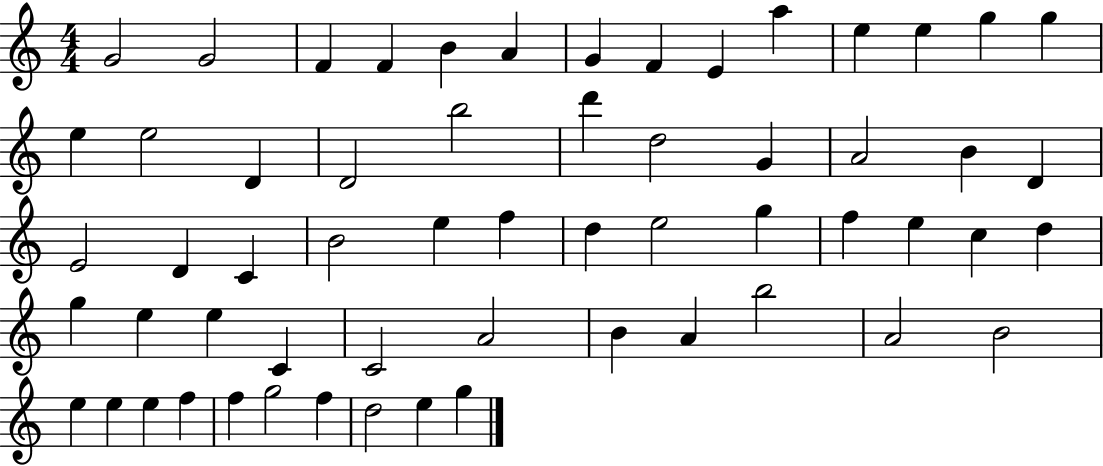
{
  \clef treble
  \numericTimeSignature
  \time 4/4
  \key c \major
  g'2 g'2 | f'4 f'4 b'4 a'4 | g'4 f'4 e'4 a''4 | e''4 e''4 g''4 g''4 | \break e''4 e''2 d'4 | d'2 b''2 | d'''4 d''2 g'4 | a'2 b'4 d'4 | \break e'2 d'4 c'4 | b'2 e''4 f''4 | d''4 e''2 g''4 | f''4 e''4 c''4 d''4 | \break g''4 e''4 e''4 c'4 | c'2 a'2 | b'4 a'4 b''2 | a'2 b'2 | \break e''4 e''4 e''4 f''4 | f''4 g''2 f''4 | d''2 e''4 g''4 | \bar "|."
}